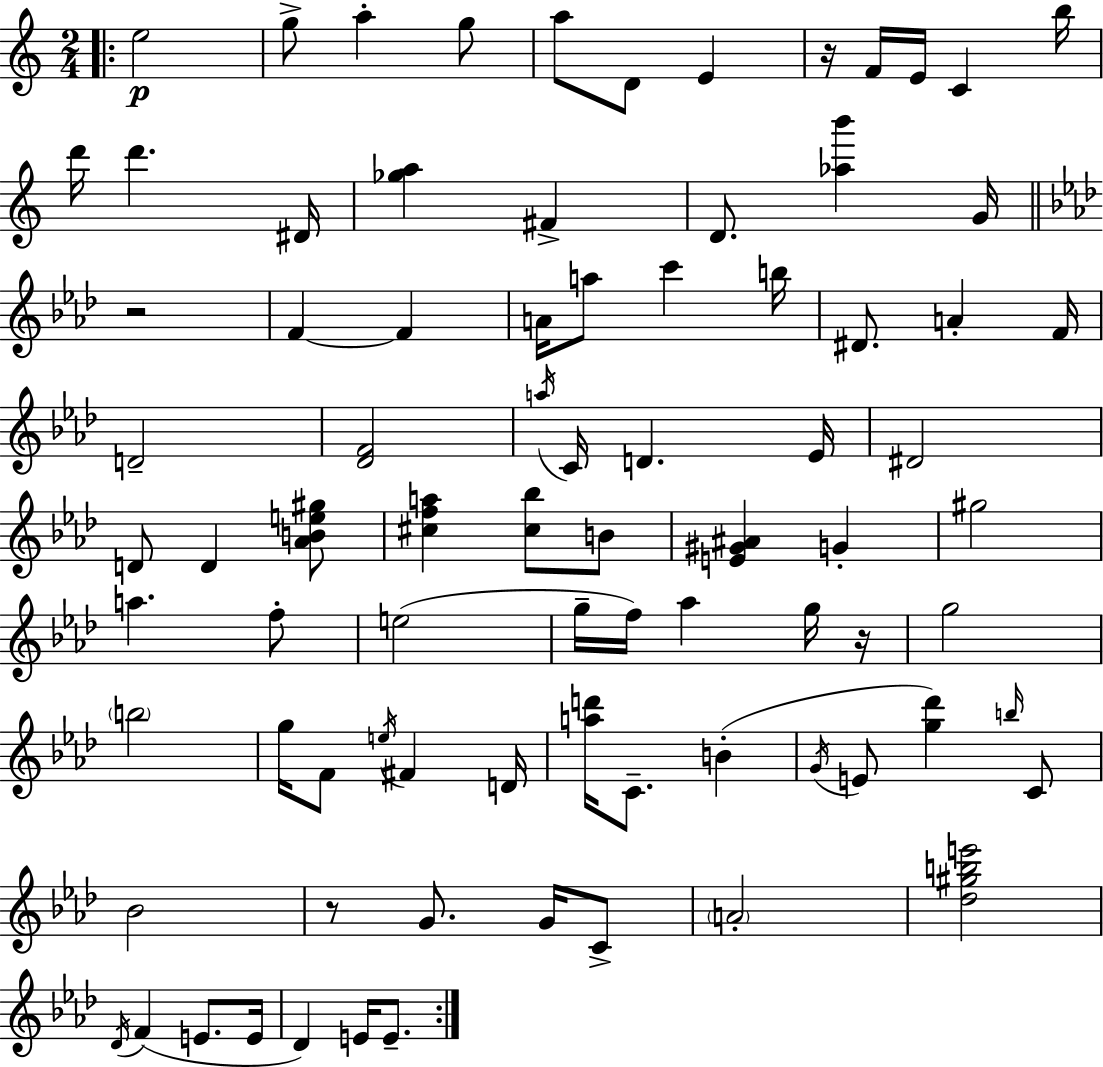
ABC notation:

X:1
T:
M:2/4
L:1/8
K:Am
|: !p!e4 | !accent!g .a2 g | a D E2 | z/2 F/2 E/2 C2 b/2 |
d'/2 d'3 ^D/2 | [_ga]2 !accent!^F2 | D3/2 [_ab']2 G/2 ||
K:Ab
z4 | F2- F2 | =A/2 =a c'2 =b/2 | ^D3/2 .=A2 F/2 |
!tenuto!=D4 | [DF]4 | {/=a/2} C/2 =D3 E/2 | ^D4 |
=D =D2 [A=B=e^g] | [^cf=a]2 [^cb] =B | [=E^G^A]2 .=G2 | ^g4 |
=a3 .f | (=e4 | !tenuto!g/2 f/2) a2 g/2 z/2 | g4 |
=b4 | g/2 F {/=e/2} ^F2 =D/2 | [=a=d']/2 !tenuto!C3/2 (.=B2 | {/G/2} =E [gd']2) {=b/2} C |
B4 | z G3/2 G/2 !accent!C | .=A4 | [d^g=b=e']4 |
{/D/2} (F2 =E3/2 =E/2 | D2) =E/2 !tenuto!=E3/2 :|